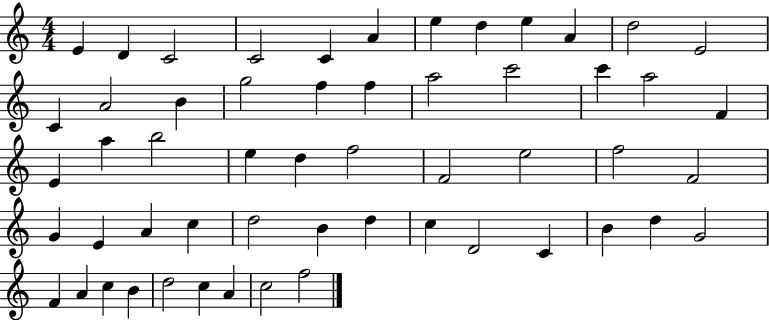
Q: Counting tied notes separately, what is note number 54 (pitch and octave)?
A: C5